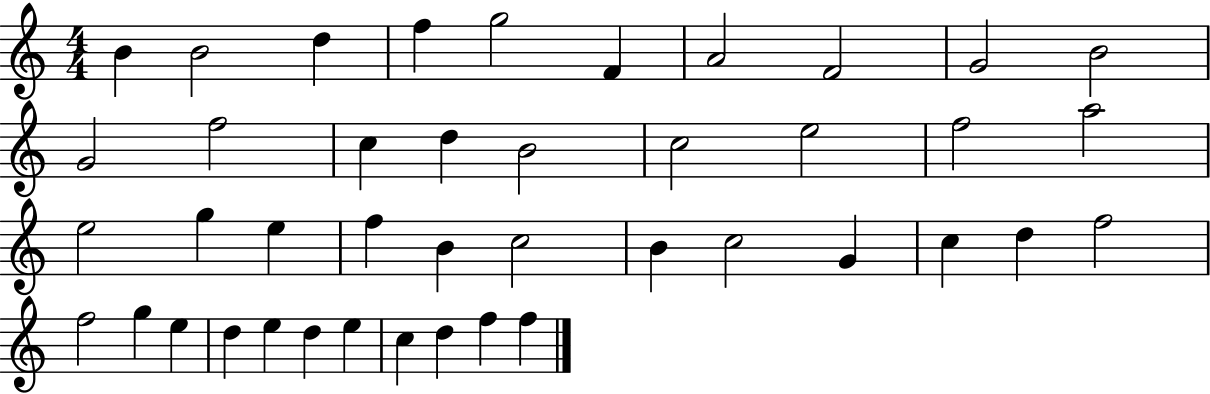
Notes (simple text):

B4/q B4/h D5/q F5/q G5/h F4/q A4/h F4/h G4/h B4/h G4/h F5/h C5/q D5/q B4/h C5/h E5/h F5/h A5/h E5/h G5/q E5/q F5/q B4/q C5/h B4/q C5/h G4/q C5/q D5/q F5/h F5/h G5/q E5/q D5/q E5/q D5/q E5/q C5/q D5/q F5/q F5/q